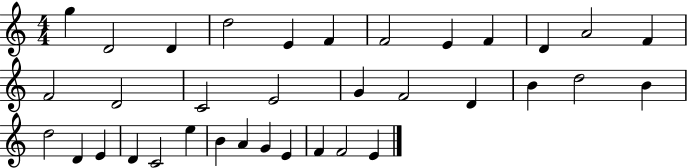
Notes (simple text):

G5/q D4/h D4/q D5/h E4/q F4/q F4/h E4/q F4/q D4/q A4/h F4/q F4/h D4/h C4/h E4/h G4/q F4/h D4/q B4/q D5/h B4/q D5/h D4/q E4/q D4/q C4/h E5/q B4/q A4/q G4/q E4/q F4/q F4/h E4/q